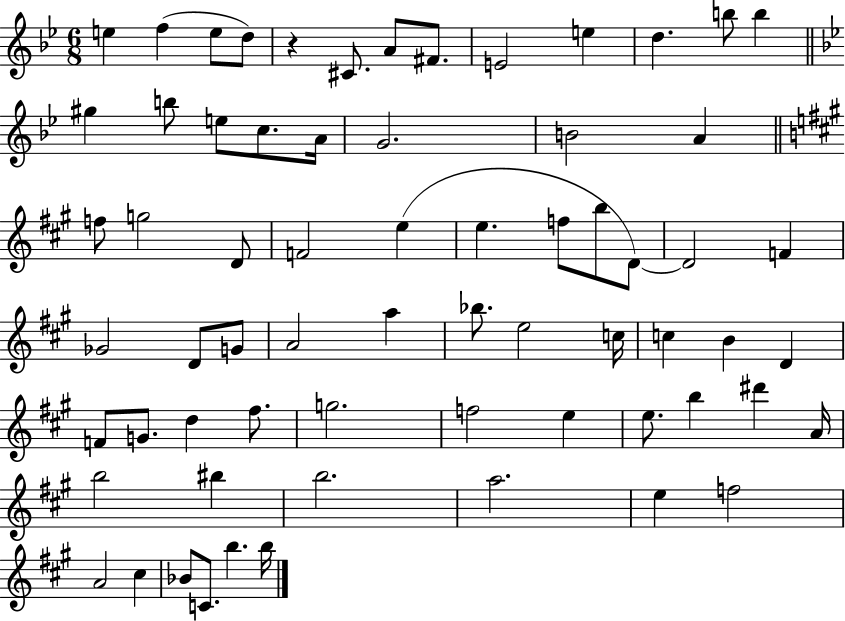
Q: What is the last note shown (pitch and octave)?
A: B5